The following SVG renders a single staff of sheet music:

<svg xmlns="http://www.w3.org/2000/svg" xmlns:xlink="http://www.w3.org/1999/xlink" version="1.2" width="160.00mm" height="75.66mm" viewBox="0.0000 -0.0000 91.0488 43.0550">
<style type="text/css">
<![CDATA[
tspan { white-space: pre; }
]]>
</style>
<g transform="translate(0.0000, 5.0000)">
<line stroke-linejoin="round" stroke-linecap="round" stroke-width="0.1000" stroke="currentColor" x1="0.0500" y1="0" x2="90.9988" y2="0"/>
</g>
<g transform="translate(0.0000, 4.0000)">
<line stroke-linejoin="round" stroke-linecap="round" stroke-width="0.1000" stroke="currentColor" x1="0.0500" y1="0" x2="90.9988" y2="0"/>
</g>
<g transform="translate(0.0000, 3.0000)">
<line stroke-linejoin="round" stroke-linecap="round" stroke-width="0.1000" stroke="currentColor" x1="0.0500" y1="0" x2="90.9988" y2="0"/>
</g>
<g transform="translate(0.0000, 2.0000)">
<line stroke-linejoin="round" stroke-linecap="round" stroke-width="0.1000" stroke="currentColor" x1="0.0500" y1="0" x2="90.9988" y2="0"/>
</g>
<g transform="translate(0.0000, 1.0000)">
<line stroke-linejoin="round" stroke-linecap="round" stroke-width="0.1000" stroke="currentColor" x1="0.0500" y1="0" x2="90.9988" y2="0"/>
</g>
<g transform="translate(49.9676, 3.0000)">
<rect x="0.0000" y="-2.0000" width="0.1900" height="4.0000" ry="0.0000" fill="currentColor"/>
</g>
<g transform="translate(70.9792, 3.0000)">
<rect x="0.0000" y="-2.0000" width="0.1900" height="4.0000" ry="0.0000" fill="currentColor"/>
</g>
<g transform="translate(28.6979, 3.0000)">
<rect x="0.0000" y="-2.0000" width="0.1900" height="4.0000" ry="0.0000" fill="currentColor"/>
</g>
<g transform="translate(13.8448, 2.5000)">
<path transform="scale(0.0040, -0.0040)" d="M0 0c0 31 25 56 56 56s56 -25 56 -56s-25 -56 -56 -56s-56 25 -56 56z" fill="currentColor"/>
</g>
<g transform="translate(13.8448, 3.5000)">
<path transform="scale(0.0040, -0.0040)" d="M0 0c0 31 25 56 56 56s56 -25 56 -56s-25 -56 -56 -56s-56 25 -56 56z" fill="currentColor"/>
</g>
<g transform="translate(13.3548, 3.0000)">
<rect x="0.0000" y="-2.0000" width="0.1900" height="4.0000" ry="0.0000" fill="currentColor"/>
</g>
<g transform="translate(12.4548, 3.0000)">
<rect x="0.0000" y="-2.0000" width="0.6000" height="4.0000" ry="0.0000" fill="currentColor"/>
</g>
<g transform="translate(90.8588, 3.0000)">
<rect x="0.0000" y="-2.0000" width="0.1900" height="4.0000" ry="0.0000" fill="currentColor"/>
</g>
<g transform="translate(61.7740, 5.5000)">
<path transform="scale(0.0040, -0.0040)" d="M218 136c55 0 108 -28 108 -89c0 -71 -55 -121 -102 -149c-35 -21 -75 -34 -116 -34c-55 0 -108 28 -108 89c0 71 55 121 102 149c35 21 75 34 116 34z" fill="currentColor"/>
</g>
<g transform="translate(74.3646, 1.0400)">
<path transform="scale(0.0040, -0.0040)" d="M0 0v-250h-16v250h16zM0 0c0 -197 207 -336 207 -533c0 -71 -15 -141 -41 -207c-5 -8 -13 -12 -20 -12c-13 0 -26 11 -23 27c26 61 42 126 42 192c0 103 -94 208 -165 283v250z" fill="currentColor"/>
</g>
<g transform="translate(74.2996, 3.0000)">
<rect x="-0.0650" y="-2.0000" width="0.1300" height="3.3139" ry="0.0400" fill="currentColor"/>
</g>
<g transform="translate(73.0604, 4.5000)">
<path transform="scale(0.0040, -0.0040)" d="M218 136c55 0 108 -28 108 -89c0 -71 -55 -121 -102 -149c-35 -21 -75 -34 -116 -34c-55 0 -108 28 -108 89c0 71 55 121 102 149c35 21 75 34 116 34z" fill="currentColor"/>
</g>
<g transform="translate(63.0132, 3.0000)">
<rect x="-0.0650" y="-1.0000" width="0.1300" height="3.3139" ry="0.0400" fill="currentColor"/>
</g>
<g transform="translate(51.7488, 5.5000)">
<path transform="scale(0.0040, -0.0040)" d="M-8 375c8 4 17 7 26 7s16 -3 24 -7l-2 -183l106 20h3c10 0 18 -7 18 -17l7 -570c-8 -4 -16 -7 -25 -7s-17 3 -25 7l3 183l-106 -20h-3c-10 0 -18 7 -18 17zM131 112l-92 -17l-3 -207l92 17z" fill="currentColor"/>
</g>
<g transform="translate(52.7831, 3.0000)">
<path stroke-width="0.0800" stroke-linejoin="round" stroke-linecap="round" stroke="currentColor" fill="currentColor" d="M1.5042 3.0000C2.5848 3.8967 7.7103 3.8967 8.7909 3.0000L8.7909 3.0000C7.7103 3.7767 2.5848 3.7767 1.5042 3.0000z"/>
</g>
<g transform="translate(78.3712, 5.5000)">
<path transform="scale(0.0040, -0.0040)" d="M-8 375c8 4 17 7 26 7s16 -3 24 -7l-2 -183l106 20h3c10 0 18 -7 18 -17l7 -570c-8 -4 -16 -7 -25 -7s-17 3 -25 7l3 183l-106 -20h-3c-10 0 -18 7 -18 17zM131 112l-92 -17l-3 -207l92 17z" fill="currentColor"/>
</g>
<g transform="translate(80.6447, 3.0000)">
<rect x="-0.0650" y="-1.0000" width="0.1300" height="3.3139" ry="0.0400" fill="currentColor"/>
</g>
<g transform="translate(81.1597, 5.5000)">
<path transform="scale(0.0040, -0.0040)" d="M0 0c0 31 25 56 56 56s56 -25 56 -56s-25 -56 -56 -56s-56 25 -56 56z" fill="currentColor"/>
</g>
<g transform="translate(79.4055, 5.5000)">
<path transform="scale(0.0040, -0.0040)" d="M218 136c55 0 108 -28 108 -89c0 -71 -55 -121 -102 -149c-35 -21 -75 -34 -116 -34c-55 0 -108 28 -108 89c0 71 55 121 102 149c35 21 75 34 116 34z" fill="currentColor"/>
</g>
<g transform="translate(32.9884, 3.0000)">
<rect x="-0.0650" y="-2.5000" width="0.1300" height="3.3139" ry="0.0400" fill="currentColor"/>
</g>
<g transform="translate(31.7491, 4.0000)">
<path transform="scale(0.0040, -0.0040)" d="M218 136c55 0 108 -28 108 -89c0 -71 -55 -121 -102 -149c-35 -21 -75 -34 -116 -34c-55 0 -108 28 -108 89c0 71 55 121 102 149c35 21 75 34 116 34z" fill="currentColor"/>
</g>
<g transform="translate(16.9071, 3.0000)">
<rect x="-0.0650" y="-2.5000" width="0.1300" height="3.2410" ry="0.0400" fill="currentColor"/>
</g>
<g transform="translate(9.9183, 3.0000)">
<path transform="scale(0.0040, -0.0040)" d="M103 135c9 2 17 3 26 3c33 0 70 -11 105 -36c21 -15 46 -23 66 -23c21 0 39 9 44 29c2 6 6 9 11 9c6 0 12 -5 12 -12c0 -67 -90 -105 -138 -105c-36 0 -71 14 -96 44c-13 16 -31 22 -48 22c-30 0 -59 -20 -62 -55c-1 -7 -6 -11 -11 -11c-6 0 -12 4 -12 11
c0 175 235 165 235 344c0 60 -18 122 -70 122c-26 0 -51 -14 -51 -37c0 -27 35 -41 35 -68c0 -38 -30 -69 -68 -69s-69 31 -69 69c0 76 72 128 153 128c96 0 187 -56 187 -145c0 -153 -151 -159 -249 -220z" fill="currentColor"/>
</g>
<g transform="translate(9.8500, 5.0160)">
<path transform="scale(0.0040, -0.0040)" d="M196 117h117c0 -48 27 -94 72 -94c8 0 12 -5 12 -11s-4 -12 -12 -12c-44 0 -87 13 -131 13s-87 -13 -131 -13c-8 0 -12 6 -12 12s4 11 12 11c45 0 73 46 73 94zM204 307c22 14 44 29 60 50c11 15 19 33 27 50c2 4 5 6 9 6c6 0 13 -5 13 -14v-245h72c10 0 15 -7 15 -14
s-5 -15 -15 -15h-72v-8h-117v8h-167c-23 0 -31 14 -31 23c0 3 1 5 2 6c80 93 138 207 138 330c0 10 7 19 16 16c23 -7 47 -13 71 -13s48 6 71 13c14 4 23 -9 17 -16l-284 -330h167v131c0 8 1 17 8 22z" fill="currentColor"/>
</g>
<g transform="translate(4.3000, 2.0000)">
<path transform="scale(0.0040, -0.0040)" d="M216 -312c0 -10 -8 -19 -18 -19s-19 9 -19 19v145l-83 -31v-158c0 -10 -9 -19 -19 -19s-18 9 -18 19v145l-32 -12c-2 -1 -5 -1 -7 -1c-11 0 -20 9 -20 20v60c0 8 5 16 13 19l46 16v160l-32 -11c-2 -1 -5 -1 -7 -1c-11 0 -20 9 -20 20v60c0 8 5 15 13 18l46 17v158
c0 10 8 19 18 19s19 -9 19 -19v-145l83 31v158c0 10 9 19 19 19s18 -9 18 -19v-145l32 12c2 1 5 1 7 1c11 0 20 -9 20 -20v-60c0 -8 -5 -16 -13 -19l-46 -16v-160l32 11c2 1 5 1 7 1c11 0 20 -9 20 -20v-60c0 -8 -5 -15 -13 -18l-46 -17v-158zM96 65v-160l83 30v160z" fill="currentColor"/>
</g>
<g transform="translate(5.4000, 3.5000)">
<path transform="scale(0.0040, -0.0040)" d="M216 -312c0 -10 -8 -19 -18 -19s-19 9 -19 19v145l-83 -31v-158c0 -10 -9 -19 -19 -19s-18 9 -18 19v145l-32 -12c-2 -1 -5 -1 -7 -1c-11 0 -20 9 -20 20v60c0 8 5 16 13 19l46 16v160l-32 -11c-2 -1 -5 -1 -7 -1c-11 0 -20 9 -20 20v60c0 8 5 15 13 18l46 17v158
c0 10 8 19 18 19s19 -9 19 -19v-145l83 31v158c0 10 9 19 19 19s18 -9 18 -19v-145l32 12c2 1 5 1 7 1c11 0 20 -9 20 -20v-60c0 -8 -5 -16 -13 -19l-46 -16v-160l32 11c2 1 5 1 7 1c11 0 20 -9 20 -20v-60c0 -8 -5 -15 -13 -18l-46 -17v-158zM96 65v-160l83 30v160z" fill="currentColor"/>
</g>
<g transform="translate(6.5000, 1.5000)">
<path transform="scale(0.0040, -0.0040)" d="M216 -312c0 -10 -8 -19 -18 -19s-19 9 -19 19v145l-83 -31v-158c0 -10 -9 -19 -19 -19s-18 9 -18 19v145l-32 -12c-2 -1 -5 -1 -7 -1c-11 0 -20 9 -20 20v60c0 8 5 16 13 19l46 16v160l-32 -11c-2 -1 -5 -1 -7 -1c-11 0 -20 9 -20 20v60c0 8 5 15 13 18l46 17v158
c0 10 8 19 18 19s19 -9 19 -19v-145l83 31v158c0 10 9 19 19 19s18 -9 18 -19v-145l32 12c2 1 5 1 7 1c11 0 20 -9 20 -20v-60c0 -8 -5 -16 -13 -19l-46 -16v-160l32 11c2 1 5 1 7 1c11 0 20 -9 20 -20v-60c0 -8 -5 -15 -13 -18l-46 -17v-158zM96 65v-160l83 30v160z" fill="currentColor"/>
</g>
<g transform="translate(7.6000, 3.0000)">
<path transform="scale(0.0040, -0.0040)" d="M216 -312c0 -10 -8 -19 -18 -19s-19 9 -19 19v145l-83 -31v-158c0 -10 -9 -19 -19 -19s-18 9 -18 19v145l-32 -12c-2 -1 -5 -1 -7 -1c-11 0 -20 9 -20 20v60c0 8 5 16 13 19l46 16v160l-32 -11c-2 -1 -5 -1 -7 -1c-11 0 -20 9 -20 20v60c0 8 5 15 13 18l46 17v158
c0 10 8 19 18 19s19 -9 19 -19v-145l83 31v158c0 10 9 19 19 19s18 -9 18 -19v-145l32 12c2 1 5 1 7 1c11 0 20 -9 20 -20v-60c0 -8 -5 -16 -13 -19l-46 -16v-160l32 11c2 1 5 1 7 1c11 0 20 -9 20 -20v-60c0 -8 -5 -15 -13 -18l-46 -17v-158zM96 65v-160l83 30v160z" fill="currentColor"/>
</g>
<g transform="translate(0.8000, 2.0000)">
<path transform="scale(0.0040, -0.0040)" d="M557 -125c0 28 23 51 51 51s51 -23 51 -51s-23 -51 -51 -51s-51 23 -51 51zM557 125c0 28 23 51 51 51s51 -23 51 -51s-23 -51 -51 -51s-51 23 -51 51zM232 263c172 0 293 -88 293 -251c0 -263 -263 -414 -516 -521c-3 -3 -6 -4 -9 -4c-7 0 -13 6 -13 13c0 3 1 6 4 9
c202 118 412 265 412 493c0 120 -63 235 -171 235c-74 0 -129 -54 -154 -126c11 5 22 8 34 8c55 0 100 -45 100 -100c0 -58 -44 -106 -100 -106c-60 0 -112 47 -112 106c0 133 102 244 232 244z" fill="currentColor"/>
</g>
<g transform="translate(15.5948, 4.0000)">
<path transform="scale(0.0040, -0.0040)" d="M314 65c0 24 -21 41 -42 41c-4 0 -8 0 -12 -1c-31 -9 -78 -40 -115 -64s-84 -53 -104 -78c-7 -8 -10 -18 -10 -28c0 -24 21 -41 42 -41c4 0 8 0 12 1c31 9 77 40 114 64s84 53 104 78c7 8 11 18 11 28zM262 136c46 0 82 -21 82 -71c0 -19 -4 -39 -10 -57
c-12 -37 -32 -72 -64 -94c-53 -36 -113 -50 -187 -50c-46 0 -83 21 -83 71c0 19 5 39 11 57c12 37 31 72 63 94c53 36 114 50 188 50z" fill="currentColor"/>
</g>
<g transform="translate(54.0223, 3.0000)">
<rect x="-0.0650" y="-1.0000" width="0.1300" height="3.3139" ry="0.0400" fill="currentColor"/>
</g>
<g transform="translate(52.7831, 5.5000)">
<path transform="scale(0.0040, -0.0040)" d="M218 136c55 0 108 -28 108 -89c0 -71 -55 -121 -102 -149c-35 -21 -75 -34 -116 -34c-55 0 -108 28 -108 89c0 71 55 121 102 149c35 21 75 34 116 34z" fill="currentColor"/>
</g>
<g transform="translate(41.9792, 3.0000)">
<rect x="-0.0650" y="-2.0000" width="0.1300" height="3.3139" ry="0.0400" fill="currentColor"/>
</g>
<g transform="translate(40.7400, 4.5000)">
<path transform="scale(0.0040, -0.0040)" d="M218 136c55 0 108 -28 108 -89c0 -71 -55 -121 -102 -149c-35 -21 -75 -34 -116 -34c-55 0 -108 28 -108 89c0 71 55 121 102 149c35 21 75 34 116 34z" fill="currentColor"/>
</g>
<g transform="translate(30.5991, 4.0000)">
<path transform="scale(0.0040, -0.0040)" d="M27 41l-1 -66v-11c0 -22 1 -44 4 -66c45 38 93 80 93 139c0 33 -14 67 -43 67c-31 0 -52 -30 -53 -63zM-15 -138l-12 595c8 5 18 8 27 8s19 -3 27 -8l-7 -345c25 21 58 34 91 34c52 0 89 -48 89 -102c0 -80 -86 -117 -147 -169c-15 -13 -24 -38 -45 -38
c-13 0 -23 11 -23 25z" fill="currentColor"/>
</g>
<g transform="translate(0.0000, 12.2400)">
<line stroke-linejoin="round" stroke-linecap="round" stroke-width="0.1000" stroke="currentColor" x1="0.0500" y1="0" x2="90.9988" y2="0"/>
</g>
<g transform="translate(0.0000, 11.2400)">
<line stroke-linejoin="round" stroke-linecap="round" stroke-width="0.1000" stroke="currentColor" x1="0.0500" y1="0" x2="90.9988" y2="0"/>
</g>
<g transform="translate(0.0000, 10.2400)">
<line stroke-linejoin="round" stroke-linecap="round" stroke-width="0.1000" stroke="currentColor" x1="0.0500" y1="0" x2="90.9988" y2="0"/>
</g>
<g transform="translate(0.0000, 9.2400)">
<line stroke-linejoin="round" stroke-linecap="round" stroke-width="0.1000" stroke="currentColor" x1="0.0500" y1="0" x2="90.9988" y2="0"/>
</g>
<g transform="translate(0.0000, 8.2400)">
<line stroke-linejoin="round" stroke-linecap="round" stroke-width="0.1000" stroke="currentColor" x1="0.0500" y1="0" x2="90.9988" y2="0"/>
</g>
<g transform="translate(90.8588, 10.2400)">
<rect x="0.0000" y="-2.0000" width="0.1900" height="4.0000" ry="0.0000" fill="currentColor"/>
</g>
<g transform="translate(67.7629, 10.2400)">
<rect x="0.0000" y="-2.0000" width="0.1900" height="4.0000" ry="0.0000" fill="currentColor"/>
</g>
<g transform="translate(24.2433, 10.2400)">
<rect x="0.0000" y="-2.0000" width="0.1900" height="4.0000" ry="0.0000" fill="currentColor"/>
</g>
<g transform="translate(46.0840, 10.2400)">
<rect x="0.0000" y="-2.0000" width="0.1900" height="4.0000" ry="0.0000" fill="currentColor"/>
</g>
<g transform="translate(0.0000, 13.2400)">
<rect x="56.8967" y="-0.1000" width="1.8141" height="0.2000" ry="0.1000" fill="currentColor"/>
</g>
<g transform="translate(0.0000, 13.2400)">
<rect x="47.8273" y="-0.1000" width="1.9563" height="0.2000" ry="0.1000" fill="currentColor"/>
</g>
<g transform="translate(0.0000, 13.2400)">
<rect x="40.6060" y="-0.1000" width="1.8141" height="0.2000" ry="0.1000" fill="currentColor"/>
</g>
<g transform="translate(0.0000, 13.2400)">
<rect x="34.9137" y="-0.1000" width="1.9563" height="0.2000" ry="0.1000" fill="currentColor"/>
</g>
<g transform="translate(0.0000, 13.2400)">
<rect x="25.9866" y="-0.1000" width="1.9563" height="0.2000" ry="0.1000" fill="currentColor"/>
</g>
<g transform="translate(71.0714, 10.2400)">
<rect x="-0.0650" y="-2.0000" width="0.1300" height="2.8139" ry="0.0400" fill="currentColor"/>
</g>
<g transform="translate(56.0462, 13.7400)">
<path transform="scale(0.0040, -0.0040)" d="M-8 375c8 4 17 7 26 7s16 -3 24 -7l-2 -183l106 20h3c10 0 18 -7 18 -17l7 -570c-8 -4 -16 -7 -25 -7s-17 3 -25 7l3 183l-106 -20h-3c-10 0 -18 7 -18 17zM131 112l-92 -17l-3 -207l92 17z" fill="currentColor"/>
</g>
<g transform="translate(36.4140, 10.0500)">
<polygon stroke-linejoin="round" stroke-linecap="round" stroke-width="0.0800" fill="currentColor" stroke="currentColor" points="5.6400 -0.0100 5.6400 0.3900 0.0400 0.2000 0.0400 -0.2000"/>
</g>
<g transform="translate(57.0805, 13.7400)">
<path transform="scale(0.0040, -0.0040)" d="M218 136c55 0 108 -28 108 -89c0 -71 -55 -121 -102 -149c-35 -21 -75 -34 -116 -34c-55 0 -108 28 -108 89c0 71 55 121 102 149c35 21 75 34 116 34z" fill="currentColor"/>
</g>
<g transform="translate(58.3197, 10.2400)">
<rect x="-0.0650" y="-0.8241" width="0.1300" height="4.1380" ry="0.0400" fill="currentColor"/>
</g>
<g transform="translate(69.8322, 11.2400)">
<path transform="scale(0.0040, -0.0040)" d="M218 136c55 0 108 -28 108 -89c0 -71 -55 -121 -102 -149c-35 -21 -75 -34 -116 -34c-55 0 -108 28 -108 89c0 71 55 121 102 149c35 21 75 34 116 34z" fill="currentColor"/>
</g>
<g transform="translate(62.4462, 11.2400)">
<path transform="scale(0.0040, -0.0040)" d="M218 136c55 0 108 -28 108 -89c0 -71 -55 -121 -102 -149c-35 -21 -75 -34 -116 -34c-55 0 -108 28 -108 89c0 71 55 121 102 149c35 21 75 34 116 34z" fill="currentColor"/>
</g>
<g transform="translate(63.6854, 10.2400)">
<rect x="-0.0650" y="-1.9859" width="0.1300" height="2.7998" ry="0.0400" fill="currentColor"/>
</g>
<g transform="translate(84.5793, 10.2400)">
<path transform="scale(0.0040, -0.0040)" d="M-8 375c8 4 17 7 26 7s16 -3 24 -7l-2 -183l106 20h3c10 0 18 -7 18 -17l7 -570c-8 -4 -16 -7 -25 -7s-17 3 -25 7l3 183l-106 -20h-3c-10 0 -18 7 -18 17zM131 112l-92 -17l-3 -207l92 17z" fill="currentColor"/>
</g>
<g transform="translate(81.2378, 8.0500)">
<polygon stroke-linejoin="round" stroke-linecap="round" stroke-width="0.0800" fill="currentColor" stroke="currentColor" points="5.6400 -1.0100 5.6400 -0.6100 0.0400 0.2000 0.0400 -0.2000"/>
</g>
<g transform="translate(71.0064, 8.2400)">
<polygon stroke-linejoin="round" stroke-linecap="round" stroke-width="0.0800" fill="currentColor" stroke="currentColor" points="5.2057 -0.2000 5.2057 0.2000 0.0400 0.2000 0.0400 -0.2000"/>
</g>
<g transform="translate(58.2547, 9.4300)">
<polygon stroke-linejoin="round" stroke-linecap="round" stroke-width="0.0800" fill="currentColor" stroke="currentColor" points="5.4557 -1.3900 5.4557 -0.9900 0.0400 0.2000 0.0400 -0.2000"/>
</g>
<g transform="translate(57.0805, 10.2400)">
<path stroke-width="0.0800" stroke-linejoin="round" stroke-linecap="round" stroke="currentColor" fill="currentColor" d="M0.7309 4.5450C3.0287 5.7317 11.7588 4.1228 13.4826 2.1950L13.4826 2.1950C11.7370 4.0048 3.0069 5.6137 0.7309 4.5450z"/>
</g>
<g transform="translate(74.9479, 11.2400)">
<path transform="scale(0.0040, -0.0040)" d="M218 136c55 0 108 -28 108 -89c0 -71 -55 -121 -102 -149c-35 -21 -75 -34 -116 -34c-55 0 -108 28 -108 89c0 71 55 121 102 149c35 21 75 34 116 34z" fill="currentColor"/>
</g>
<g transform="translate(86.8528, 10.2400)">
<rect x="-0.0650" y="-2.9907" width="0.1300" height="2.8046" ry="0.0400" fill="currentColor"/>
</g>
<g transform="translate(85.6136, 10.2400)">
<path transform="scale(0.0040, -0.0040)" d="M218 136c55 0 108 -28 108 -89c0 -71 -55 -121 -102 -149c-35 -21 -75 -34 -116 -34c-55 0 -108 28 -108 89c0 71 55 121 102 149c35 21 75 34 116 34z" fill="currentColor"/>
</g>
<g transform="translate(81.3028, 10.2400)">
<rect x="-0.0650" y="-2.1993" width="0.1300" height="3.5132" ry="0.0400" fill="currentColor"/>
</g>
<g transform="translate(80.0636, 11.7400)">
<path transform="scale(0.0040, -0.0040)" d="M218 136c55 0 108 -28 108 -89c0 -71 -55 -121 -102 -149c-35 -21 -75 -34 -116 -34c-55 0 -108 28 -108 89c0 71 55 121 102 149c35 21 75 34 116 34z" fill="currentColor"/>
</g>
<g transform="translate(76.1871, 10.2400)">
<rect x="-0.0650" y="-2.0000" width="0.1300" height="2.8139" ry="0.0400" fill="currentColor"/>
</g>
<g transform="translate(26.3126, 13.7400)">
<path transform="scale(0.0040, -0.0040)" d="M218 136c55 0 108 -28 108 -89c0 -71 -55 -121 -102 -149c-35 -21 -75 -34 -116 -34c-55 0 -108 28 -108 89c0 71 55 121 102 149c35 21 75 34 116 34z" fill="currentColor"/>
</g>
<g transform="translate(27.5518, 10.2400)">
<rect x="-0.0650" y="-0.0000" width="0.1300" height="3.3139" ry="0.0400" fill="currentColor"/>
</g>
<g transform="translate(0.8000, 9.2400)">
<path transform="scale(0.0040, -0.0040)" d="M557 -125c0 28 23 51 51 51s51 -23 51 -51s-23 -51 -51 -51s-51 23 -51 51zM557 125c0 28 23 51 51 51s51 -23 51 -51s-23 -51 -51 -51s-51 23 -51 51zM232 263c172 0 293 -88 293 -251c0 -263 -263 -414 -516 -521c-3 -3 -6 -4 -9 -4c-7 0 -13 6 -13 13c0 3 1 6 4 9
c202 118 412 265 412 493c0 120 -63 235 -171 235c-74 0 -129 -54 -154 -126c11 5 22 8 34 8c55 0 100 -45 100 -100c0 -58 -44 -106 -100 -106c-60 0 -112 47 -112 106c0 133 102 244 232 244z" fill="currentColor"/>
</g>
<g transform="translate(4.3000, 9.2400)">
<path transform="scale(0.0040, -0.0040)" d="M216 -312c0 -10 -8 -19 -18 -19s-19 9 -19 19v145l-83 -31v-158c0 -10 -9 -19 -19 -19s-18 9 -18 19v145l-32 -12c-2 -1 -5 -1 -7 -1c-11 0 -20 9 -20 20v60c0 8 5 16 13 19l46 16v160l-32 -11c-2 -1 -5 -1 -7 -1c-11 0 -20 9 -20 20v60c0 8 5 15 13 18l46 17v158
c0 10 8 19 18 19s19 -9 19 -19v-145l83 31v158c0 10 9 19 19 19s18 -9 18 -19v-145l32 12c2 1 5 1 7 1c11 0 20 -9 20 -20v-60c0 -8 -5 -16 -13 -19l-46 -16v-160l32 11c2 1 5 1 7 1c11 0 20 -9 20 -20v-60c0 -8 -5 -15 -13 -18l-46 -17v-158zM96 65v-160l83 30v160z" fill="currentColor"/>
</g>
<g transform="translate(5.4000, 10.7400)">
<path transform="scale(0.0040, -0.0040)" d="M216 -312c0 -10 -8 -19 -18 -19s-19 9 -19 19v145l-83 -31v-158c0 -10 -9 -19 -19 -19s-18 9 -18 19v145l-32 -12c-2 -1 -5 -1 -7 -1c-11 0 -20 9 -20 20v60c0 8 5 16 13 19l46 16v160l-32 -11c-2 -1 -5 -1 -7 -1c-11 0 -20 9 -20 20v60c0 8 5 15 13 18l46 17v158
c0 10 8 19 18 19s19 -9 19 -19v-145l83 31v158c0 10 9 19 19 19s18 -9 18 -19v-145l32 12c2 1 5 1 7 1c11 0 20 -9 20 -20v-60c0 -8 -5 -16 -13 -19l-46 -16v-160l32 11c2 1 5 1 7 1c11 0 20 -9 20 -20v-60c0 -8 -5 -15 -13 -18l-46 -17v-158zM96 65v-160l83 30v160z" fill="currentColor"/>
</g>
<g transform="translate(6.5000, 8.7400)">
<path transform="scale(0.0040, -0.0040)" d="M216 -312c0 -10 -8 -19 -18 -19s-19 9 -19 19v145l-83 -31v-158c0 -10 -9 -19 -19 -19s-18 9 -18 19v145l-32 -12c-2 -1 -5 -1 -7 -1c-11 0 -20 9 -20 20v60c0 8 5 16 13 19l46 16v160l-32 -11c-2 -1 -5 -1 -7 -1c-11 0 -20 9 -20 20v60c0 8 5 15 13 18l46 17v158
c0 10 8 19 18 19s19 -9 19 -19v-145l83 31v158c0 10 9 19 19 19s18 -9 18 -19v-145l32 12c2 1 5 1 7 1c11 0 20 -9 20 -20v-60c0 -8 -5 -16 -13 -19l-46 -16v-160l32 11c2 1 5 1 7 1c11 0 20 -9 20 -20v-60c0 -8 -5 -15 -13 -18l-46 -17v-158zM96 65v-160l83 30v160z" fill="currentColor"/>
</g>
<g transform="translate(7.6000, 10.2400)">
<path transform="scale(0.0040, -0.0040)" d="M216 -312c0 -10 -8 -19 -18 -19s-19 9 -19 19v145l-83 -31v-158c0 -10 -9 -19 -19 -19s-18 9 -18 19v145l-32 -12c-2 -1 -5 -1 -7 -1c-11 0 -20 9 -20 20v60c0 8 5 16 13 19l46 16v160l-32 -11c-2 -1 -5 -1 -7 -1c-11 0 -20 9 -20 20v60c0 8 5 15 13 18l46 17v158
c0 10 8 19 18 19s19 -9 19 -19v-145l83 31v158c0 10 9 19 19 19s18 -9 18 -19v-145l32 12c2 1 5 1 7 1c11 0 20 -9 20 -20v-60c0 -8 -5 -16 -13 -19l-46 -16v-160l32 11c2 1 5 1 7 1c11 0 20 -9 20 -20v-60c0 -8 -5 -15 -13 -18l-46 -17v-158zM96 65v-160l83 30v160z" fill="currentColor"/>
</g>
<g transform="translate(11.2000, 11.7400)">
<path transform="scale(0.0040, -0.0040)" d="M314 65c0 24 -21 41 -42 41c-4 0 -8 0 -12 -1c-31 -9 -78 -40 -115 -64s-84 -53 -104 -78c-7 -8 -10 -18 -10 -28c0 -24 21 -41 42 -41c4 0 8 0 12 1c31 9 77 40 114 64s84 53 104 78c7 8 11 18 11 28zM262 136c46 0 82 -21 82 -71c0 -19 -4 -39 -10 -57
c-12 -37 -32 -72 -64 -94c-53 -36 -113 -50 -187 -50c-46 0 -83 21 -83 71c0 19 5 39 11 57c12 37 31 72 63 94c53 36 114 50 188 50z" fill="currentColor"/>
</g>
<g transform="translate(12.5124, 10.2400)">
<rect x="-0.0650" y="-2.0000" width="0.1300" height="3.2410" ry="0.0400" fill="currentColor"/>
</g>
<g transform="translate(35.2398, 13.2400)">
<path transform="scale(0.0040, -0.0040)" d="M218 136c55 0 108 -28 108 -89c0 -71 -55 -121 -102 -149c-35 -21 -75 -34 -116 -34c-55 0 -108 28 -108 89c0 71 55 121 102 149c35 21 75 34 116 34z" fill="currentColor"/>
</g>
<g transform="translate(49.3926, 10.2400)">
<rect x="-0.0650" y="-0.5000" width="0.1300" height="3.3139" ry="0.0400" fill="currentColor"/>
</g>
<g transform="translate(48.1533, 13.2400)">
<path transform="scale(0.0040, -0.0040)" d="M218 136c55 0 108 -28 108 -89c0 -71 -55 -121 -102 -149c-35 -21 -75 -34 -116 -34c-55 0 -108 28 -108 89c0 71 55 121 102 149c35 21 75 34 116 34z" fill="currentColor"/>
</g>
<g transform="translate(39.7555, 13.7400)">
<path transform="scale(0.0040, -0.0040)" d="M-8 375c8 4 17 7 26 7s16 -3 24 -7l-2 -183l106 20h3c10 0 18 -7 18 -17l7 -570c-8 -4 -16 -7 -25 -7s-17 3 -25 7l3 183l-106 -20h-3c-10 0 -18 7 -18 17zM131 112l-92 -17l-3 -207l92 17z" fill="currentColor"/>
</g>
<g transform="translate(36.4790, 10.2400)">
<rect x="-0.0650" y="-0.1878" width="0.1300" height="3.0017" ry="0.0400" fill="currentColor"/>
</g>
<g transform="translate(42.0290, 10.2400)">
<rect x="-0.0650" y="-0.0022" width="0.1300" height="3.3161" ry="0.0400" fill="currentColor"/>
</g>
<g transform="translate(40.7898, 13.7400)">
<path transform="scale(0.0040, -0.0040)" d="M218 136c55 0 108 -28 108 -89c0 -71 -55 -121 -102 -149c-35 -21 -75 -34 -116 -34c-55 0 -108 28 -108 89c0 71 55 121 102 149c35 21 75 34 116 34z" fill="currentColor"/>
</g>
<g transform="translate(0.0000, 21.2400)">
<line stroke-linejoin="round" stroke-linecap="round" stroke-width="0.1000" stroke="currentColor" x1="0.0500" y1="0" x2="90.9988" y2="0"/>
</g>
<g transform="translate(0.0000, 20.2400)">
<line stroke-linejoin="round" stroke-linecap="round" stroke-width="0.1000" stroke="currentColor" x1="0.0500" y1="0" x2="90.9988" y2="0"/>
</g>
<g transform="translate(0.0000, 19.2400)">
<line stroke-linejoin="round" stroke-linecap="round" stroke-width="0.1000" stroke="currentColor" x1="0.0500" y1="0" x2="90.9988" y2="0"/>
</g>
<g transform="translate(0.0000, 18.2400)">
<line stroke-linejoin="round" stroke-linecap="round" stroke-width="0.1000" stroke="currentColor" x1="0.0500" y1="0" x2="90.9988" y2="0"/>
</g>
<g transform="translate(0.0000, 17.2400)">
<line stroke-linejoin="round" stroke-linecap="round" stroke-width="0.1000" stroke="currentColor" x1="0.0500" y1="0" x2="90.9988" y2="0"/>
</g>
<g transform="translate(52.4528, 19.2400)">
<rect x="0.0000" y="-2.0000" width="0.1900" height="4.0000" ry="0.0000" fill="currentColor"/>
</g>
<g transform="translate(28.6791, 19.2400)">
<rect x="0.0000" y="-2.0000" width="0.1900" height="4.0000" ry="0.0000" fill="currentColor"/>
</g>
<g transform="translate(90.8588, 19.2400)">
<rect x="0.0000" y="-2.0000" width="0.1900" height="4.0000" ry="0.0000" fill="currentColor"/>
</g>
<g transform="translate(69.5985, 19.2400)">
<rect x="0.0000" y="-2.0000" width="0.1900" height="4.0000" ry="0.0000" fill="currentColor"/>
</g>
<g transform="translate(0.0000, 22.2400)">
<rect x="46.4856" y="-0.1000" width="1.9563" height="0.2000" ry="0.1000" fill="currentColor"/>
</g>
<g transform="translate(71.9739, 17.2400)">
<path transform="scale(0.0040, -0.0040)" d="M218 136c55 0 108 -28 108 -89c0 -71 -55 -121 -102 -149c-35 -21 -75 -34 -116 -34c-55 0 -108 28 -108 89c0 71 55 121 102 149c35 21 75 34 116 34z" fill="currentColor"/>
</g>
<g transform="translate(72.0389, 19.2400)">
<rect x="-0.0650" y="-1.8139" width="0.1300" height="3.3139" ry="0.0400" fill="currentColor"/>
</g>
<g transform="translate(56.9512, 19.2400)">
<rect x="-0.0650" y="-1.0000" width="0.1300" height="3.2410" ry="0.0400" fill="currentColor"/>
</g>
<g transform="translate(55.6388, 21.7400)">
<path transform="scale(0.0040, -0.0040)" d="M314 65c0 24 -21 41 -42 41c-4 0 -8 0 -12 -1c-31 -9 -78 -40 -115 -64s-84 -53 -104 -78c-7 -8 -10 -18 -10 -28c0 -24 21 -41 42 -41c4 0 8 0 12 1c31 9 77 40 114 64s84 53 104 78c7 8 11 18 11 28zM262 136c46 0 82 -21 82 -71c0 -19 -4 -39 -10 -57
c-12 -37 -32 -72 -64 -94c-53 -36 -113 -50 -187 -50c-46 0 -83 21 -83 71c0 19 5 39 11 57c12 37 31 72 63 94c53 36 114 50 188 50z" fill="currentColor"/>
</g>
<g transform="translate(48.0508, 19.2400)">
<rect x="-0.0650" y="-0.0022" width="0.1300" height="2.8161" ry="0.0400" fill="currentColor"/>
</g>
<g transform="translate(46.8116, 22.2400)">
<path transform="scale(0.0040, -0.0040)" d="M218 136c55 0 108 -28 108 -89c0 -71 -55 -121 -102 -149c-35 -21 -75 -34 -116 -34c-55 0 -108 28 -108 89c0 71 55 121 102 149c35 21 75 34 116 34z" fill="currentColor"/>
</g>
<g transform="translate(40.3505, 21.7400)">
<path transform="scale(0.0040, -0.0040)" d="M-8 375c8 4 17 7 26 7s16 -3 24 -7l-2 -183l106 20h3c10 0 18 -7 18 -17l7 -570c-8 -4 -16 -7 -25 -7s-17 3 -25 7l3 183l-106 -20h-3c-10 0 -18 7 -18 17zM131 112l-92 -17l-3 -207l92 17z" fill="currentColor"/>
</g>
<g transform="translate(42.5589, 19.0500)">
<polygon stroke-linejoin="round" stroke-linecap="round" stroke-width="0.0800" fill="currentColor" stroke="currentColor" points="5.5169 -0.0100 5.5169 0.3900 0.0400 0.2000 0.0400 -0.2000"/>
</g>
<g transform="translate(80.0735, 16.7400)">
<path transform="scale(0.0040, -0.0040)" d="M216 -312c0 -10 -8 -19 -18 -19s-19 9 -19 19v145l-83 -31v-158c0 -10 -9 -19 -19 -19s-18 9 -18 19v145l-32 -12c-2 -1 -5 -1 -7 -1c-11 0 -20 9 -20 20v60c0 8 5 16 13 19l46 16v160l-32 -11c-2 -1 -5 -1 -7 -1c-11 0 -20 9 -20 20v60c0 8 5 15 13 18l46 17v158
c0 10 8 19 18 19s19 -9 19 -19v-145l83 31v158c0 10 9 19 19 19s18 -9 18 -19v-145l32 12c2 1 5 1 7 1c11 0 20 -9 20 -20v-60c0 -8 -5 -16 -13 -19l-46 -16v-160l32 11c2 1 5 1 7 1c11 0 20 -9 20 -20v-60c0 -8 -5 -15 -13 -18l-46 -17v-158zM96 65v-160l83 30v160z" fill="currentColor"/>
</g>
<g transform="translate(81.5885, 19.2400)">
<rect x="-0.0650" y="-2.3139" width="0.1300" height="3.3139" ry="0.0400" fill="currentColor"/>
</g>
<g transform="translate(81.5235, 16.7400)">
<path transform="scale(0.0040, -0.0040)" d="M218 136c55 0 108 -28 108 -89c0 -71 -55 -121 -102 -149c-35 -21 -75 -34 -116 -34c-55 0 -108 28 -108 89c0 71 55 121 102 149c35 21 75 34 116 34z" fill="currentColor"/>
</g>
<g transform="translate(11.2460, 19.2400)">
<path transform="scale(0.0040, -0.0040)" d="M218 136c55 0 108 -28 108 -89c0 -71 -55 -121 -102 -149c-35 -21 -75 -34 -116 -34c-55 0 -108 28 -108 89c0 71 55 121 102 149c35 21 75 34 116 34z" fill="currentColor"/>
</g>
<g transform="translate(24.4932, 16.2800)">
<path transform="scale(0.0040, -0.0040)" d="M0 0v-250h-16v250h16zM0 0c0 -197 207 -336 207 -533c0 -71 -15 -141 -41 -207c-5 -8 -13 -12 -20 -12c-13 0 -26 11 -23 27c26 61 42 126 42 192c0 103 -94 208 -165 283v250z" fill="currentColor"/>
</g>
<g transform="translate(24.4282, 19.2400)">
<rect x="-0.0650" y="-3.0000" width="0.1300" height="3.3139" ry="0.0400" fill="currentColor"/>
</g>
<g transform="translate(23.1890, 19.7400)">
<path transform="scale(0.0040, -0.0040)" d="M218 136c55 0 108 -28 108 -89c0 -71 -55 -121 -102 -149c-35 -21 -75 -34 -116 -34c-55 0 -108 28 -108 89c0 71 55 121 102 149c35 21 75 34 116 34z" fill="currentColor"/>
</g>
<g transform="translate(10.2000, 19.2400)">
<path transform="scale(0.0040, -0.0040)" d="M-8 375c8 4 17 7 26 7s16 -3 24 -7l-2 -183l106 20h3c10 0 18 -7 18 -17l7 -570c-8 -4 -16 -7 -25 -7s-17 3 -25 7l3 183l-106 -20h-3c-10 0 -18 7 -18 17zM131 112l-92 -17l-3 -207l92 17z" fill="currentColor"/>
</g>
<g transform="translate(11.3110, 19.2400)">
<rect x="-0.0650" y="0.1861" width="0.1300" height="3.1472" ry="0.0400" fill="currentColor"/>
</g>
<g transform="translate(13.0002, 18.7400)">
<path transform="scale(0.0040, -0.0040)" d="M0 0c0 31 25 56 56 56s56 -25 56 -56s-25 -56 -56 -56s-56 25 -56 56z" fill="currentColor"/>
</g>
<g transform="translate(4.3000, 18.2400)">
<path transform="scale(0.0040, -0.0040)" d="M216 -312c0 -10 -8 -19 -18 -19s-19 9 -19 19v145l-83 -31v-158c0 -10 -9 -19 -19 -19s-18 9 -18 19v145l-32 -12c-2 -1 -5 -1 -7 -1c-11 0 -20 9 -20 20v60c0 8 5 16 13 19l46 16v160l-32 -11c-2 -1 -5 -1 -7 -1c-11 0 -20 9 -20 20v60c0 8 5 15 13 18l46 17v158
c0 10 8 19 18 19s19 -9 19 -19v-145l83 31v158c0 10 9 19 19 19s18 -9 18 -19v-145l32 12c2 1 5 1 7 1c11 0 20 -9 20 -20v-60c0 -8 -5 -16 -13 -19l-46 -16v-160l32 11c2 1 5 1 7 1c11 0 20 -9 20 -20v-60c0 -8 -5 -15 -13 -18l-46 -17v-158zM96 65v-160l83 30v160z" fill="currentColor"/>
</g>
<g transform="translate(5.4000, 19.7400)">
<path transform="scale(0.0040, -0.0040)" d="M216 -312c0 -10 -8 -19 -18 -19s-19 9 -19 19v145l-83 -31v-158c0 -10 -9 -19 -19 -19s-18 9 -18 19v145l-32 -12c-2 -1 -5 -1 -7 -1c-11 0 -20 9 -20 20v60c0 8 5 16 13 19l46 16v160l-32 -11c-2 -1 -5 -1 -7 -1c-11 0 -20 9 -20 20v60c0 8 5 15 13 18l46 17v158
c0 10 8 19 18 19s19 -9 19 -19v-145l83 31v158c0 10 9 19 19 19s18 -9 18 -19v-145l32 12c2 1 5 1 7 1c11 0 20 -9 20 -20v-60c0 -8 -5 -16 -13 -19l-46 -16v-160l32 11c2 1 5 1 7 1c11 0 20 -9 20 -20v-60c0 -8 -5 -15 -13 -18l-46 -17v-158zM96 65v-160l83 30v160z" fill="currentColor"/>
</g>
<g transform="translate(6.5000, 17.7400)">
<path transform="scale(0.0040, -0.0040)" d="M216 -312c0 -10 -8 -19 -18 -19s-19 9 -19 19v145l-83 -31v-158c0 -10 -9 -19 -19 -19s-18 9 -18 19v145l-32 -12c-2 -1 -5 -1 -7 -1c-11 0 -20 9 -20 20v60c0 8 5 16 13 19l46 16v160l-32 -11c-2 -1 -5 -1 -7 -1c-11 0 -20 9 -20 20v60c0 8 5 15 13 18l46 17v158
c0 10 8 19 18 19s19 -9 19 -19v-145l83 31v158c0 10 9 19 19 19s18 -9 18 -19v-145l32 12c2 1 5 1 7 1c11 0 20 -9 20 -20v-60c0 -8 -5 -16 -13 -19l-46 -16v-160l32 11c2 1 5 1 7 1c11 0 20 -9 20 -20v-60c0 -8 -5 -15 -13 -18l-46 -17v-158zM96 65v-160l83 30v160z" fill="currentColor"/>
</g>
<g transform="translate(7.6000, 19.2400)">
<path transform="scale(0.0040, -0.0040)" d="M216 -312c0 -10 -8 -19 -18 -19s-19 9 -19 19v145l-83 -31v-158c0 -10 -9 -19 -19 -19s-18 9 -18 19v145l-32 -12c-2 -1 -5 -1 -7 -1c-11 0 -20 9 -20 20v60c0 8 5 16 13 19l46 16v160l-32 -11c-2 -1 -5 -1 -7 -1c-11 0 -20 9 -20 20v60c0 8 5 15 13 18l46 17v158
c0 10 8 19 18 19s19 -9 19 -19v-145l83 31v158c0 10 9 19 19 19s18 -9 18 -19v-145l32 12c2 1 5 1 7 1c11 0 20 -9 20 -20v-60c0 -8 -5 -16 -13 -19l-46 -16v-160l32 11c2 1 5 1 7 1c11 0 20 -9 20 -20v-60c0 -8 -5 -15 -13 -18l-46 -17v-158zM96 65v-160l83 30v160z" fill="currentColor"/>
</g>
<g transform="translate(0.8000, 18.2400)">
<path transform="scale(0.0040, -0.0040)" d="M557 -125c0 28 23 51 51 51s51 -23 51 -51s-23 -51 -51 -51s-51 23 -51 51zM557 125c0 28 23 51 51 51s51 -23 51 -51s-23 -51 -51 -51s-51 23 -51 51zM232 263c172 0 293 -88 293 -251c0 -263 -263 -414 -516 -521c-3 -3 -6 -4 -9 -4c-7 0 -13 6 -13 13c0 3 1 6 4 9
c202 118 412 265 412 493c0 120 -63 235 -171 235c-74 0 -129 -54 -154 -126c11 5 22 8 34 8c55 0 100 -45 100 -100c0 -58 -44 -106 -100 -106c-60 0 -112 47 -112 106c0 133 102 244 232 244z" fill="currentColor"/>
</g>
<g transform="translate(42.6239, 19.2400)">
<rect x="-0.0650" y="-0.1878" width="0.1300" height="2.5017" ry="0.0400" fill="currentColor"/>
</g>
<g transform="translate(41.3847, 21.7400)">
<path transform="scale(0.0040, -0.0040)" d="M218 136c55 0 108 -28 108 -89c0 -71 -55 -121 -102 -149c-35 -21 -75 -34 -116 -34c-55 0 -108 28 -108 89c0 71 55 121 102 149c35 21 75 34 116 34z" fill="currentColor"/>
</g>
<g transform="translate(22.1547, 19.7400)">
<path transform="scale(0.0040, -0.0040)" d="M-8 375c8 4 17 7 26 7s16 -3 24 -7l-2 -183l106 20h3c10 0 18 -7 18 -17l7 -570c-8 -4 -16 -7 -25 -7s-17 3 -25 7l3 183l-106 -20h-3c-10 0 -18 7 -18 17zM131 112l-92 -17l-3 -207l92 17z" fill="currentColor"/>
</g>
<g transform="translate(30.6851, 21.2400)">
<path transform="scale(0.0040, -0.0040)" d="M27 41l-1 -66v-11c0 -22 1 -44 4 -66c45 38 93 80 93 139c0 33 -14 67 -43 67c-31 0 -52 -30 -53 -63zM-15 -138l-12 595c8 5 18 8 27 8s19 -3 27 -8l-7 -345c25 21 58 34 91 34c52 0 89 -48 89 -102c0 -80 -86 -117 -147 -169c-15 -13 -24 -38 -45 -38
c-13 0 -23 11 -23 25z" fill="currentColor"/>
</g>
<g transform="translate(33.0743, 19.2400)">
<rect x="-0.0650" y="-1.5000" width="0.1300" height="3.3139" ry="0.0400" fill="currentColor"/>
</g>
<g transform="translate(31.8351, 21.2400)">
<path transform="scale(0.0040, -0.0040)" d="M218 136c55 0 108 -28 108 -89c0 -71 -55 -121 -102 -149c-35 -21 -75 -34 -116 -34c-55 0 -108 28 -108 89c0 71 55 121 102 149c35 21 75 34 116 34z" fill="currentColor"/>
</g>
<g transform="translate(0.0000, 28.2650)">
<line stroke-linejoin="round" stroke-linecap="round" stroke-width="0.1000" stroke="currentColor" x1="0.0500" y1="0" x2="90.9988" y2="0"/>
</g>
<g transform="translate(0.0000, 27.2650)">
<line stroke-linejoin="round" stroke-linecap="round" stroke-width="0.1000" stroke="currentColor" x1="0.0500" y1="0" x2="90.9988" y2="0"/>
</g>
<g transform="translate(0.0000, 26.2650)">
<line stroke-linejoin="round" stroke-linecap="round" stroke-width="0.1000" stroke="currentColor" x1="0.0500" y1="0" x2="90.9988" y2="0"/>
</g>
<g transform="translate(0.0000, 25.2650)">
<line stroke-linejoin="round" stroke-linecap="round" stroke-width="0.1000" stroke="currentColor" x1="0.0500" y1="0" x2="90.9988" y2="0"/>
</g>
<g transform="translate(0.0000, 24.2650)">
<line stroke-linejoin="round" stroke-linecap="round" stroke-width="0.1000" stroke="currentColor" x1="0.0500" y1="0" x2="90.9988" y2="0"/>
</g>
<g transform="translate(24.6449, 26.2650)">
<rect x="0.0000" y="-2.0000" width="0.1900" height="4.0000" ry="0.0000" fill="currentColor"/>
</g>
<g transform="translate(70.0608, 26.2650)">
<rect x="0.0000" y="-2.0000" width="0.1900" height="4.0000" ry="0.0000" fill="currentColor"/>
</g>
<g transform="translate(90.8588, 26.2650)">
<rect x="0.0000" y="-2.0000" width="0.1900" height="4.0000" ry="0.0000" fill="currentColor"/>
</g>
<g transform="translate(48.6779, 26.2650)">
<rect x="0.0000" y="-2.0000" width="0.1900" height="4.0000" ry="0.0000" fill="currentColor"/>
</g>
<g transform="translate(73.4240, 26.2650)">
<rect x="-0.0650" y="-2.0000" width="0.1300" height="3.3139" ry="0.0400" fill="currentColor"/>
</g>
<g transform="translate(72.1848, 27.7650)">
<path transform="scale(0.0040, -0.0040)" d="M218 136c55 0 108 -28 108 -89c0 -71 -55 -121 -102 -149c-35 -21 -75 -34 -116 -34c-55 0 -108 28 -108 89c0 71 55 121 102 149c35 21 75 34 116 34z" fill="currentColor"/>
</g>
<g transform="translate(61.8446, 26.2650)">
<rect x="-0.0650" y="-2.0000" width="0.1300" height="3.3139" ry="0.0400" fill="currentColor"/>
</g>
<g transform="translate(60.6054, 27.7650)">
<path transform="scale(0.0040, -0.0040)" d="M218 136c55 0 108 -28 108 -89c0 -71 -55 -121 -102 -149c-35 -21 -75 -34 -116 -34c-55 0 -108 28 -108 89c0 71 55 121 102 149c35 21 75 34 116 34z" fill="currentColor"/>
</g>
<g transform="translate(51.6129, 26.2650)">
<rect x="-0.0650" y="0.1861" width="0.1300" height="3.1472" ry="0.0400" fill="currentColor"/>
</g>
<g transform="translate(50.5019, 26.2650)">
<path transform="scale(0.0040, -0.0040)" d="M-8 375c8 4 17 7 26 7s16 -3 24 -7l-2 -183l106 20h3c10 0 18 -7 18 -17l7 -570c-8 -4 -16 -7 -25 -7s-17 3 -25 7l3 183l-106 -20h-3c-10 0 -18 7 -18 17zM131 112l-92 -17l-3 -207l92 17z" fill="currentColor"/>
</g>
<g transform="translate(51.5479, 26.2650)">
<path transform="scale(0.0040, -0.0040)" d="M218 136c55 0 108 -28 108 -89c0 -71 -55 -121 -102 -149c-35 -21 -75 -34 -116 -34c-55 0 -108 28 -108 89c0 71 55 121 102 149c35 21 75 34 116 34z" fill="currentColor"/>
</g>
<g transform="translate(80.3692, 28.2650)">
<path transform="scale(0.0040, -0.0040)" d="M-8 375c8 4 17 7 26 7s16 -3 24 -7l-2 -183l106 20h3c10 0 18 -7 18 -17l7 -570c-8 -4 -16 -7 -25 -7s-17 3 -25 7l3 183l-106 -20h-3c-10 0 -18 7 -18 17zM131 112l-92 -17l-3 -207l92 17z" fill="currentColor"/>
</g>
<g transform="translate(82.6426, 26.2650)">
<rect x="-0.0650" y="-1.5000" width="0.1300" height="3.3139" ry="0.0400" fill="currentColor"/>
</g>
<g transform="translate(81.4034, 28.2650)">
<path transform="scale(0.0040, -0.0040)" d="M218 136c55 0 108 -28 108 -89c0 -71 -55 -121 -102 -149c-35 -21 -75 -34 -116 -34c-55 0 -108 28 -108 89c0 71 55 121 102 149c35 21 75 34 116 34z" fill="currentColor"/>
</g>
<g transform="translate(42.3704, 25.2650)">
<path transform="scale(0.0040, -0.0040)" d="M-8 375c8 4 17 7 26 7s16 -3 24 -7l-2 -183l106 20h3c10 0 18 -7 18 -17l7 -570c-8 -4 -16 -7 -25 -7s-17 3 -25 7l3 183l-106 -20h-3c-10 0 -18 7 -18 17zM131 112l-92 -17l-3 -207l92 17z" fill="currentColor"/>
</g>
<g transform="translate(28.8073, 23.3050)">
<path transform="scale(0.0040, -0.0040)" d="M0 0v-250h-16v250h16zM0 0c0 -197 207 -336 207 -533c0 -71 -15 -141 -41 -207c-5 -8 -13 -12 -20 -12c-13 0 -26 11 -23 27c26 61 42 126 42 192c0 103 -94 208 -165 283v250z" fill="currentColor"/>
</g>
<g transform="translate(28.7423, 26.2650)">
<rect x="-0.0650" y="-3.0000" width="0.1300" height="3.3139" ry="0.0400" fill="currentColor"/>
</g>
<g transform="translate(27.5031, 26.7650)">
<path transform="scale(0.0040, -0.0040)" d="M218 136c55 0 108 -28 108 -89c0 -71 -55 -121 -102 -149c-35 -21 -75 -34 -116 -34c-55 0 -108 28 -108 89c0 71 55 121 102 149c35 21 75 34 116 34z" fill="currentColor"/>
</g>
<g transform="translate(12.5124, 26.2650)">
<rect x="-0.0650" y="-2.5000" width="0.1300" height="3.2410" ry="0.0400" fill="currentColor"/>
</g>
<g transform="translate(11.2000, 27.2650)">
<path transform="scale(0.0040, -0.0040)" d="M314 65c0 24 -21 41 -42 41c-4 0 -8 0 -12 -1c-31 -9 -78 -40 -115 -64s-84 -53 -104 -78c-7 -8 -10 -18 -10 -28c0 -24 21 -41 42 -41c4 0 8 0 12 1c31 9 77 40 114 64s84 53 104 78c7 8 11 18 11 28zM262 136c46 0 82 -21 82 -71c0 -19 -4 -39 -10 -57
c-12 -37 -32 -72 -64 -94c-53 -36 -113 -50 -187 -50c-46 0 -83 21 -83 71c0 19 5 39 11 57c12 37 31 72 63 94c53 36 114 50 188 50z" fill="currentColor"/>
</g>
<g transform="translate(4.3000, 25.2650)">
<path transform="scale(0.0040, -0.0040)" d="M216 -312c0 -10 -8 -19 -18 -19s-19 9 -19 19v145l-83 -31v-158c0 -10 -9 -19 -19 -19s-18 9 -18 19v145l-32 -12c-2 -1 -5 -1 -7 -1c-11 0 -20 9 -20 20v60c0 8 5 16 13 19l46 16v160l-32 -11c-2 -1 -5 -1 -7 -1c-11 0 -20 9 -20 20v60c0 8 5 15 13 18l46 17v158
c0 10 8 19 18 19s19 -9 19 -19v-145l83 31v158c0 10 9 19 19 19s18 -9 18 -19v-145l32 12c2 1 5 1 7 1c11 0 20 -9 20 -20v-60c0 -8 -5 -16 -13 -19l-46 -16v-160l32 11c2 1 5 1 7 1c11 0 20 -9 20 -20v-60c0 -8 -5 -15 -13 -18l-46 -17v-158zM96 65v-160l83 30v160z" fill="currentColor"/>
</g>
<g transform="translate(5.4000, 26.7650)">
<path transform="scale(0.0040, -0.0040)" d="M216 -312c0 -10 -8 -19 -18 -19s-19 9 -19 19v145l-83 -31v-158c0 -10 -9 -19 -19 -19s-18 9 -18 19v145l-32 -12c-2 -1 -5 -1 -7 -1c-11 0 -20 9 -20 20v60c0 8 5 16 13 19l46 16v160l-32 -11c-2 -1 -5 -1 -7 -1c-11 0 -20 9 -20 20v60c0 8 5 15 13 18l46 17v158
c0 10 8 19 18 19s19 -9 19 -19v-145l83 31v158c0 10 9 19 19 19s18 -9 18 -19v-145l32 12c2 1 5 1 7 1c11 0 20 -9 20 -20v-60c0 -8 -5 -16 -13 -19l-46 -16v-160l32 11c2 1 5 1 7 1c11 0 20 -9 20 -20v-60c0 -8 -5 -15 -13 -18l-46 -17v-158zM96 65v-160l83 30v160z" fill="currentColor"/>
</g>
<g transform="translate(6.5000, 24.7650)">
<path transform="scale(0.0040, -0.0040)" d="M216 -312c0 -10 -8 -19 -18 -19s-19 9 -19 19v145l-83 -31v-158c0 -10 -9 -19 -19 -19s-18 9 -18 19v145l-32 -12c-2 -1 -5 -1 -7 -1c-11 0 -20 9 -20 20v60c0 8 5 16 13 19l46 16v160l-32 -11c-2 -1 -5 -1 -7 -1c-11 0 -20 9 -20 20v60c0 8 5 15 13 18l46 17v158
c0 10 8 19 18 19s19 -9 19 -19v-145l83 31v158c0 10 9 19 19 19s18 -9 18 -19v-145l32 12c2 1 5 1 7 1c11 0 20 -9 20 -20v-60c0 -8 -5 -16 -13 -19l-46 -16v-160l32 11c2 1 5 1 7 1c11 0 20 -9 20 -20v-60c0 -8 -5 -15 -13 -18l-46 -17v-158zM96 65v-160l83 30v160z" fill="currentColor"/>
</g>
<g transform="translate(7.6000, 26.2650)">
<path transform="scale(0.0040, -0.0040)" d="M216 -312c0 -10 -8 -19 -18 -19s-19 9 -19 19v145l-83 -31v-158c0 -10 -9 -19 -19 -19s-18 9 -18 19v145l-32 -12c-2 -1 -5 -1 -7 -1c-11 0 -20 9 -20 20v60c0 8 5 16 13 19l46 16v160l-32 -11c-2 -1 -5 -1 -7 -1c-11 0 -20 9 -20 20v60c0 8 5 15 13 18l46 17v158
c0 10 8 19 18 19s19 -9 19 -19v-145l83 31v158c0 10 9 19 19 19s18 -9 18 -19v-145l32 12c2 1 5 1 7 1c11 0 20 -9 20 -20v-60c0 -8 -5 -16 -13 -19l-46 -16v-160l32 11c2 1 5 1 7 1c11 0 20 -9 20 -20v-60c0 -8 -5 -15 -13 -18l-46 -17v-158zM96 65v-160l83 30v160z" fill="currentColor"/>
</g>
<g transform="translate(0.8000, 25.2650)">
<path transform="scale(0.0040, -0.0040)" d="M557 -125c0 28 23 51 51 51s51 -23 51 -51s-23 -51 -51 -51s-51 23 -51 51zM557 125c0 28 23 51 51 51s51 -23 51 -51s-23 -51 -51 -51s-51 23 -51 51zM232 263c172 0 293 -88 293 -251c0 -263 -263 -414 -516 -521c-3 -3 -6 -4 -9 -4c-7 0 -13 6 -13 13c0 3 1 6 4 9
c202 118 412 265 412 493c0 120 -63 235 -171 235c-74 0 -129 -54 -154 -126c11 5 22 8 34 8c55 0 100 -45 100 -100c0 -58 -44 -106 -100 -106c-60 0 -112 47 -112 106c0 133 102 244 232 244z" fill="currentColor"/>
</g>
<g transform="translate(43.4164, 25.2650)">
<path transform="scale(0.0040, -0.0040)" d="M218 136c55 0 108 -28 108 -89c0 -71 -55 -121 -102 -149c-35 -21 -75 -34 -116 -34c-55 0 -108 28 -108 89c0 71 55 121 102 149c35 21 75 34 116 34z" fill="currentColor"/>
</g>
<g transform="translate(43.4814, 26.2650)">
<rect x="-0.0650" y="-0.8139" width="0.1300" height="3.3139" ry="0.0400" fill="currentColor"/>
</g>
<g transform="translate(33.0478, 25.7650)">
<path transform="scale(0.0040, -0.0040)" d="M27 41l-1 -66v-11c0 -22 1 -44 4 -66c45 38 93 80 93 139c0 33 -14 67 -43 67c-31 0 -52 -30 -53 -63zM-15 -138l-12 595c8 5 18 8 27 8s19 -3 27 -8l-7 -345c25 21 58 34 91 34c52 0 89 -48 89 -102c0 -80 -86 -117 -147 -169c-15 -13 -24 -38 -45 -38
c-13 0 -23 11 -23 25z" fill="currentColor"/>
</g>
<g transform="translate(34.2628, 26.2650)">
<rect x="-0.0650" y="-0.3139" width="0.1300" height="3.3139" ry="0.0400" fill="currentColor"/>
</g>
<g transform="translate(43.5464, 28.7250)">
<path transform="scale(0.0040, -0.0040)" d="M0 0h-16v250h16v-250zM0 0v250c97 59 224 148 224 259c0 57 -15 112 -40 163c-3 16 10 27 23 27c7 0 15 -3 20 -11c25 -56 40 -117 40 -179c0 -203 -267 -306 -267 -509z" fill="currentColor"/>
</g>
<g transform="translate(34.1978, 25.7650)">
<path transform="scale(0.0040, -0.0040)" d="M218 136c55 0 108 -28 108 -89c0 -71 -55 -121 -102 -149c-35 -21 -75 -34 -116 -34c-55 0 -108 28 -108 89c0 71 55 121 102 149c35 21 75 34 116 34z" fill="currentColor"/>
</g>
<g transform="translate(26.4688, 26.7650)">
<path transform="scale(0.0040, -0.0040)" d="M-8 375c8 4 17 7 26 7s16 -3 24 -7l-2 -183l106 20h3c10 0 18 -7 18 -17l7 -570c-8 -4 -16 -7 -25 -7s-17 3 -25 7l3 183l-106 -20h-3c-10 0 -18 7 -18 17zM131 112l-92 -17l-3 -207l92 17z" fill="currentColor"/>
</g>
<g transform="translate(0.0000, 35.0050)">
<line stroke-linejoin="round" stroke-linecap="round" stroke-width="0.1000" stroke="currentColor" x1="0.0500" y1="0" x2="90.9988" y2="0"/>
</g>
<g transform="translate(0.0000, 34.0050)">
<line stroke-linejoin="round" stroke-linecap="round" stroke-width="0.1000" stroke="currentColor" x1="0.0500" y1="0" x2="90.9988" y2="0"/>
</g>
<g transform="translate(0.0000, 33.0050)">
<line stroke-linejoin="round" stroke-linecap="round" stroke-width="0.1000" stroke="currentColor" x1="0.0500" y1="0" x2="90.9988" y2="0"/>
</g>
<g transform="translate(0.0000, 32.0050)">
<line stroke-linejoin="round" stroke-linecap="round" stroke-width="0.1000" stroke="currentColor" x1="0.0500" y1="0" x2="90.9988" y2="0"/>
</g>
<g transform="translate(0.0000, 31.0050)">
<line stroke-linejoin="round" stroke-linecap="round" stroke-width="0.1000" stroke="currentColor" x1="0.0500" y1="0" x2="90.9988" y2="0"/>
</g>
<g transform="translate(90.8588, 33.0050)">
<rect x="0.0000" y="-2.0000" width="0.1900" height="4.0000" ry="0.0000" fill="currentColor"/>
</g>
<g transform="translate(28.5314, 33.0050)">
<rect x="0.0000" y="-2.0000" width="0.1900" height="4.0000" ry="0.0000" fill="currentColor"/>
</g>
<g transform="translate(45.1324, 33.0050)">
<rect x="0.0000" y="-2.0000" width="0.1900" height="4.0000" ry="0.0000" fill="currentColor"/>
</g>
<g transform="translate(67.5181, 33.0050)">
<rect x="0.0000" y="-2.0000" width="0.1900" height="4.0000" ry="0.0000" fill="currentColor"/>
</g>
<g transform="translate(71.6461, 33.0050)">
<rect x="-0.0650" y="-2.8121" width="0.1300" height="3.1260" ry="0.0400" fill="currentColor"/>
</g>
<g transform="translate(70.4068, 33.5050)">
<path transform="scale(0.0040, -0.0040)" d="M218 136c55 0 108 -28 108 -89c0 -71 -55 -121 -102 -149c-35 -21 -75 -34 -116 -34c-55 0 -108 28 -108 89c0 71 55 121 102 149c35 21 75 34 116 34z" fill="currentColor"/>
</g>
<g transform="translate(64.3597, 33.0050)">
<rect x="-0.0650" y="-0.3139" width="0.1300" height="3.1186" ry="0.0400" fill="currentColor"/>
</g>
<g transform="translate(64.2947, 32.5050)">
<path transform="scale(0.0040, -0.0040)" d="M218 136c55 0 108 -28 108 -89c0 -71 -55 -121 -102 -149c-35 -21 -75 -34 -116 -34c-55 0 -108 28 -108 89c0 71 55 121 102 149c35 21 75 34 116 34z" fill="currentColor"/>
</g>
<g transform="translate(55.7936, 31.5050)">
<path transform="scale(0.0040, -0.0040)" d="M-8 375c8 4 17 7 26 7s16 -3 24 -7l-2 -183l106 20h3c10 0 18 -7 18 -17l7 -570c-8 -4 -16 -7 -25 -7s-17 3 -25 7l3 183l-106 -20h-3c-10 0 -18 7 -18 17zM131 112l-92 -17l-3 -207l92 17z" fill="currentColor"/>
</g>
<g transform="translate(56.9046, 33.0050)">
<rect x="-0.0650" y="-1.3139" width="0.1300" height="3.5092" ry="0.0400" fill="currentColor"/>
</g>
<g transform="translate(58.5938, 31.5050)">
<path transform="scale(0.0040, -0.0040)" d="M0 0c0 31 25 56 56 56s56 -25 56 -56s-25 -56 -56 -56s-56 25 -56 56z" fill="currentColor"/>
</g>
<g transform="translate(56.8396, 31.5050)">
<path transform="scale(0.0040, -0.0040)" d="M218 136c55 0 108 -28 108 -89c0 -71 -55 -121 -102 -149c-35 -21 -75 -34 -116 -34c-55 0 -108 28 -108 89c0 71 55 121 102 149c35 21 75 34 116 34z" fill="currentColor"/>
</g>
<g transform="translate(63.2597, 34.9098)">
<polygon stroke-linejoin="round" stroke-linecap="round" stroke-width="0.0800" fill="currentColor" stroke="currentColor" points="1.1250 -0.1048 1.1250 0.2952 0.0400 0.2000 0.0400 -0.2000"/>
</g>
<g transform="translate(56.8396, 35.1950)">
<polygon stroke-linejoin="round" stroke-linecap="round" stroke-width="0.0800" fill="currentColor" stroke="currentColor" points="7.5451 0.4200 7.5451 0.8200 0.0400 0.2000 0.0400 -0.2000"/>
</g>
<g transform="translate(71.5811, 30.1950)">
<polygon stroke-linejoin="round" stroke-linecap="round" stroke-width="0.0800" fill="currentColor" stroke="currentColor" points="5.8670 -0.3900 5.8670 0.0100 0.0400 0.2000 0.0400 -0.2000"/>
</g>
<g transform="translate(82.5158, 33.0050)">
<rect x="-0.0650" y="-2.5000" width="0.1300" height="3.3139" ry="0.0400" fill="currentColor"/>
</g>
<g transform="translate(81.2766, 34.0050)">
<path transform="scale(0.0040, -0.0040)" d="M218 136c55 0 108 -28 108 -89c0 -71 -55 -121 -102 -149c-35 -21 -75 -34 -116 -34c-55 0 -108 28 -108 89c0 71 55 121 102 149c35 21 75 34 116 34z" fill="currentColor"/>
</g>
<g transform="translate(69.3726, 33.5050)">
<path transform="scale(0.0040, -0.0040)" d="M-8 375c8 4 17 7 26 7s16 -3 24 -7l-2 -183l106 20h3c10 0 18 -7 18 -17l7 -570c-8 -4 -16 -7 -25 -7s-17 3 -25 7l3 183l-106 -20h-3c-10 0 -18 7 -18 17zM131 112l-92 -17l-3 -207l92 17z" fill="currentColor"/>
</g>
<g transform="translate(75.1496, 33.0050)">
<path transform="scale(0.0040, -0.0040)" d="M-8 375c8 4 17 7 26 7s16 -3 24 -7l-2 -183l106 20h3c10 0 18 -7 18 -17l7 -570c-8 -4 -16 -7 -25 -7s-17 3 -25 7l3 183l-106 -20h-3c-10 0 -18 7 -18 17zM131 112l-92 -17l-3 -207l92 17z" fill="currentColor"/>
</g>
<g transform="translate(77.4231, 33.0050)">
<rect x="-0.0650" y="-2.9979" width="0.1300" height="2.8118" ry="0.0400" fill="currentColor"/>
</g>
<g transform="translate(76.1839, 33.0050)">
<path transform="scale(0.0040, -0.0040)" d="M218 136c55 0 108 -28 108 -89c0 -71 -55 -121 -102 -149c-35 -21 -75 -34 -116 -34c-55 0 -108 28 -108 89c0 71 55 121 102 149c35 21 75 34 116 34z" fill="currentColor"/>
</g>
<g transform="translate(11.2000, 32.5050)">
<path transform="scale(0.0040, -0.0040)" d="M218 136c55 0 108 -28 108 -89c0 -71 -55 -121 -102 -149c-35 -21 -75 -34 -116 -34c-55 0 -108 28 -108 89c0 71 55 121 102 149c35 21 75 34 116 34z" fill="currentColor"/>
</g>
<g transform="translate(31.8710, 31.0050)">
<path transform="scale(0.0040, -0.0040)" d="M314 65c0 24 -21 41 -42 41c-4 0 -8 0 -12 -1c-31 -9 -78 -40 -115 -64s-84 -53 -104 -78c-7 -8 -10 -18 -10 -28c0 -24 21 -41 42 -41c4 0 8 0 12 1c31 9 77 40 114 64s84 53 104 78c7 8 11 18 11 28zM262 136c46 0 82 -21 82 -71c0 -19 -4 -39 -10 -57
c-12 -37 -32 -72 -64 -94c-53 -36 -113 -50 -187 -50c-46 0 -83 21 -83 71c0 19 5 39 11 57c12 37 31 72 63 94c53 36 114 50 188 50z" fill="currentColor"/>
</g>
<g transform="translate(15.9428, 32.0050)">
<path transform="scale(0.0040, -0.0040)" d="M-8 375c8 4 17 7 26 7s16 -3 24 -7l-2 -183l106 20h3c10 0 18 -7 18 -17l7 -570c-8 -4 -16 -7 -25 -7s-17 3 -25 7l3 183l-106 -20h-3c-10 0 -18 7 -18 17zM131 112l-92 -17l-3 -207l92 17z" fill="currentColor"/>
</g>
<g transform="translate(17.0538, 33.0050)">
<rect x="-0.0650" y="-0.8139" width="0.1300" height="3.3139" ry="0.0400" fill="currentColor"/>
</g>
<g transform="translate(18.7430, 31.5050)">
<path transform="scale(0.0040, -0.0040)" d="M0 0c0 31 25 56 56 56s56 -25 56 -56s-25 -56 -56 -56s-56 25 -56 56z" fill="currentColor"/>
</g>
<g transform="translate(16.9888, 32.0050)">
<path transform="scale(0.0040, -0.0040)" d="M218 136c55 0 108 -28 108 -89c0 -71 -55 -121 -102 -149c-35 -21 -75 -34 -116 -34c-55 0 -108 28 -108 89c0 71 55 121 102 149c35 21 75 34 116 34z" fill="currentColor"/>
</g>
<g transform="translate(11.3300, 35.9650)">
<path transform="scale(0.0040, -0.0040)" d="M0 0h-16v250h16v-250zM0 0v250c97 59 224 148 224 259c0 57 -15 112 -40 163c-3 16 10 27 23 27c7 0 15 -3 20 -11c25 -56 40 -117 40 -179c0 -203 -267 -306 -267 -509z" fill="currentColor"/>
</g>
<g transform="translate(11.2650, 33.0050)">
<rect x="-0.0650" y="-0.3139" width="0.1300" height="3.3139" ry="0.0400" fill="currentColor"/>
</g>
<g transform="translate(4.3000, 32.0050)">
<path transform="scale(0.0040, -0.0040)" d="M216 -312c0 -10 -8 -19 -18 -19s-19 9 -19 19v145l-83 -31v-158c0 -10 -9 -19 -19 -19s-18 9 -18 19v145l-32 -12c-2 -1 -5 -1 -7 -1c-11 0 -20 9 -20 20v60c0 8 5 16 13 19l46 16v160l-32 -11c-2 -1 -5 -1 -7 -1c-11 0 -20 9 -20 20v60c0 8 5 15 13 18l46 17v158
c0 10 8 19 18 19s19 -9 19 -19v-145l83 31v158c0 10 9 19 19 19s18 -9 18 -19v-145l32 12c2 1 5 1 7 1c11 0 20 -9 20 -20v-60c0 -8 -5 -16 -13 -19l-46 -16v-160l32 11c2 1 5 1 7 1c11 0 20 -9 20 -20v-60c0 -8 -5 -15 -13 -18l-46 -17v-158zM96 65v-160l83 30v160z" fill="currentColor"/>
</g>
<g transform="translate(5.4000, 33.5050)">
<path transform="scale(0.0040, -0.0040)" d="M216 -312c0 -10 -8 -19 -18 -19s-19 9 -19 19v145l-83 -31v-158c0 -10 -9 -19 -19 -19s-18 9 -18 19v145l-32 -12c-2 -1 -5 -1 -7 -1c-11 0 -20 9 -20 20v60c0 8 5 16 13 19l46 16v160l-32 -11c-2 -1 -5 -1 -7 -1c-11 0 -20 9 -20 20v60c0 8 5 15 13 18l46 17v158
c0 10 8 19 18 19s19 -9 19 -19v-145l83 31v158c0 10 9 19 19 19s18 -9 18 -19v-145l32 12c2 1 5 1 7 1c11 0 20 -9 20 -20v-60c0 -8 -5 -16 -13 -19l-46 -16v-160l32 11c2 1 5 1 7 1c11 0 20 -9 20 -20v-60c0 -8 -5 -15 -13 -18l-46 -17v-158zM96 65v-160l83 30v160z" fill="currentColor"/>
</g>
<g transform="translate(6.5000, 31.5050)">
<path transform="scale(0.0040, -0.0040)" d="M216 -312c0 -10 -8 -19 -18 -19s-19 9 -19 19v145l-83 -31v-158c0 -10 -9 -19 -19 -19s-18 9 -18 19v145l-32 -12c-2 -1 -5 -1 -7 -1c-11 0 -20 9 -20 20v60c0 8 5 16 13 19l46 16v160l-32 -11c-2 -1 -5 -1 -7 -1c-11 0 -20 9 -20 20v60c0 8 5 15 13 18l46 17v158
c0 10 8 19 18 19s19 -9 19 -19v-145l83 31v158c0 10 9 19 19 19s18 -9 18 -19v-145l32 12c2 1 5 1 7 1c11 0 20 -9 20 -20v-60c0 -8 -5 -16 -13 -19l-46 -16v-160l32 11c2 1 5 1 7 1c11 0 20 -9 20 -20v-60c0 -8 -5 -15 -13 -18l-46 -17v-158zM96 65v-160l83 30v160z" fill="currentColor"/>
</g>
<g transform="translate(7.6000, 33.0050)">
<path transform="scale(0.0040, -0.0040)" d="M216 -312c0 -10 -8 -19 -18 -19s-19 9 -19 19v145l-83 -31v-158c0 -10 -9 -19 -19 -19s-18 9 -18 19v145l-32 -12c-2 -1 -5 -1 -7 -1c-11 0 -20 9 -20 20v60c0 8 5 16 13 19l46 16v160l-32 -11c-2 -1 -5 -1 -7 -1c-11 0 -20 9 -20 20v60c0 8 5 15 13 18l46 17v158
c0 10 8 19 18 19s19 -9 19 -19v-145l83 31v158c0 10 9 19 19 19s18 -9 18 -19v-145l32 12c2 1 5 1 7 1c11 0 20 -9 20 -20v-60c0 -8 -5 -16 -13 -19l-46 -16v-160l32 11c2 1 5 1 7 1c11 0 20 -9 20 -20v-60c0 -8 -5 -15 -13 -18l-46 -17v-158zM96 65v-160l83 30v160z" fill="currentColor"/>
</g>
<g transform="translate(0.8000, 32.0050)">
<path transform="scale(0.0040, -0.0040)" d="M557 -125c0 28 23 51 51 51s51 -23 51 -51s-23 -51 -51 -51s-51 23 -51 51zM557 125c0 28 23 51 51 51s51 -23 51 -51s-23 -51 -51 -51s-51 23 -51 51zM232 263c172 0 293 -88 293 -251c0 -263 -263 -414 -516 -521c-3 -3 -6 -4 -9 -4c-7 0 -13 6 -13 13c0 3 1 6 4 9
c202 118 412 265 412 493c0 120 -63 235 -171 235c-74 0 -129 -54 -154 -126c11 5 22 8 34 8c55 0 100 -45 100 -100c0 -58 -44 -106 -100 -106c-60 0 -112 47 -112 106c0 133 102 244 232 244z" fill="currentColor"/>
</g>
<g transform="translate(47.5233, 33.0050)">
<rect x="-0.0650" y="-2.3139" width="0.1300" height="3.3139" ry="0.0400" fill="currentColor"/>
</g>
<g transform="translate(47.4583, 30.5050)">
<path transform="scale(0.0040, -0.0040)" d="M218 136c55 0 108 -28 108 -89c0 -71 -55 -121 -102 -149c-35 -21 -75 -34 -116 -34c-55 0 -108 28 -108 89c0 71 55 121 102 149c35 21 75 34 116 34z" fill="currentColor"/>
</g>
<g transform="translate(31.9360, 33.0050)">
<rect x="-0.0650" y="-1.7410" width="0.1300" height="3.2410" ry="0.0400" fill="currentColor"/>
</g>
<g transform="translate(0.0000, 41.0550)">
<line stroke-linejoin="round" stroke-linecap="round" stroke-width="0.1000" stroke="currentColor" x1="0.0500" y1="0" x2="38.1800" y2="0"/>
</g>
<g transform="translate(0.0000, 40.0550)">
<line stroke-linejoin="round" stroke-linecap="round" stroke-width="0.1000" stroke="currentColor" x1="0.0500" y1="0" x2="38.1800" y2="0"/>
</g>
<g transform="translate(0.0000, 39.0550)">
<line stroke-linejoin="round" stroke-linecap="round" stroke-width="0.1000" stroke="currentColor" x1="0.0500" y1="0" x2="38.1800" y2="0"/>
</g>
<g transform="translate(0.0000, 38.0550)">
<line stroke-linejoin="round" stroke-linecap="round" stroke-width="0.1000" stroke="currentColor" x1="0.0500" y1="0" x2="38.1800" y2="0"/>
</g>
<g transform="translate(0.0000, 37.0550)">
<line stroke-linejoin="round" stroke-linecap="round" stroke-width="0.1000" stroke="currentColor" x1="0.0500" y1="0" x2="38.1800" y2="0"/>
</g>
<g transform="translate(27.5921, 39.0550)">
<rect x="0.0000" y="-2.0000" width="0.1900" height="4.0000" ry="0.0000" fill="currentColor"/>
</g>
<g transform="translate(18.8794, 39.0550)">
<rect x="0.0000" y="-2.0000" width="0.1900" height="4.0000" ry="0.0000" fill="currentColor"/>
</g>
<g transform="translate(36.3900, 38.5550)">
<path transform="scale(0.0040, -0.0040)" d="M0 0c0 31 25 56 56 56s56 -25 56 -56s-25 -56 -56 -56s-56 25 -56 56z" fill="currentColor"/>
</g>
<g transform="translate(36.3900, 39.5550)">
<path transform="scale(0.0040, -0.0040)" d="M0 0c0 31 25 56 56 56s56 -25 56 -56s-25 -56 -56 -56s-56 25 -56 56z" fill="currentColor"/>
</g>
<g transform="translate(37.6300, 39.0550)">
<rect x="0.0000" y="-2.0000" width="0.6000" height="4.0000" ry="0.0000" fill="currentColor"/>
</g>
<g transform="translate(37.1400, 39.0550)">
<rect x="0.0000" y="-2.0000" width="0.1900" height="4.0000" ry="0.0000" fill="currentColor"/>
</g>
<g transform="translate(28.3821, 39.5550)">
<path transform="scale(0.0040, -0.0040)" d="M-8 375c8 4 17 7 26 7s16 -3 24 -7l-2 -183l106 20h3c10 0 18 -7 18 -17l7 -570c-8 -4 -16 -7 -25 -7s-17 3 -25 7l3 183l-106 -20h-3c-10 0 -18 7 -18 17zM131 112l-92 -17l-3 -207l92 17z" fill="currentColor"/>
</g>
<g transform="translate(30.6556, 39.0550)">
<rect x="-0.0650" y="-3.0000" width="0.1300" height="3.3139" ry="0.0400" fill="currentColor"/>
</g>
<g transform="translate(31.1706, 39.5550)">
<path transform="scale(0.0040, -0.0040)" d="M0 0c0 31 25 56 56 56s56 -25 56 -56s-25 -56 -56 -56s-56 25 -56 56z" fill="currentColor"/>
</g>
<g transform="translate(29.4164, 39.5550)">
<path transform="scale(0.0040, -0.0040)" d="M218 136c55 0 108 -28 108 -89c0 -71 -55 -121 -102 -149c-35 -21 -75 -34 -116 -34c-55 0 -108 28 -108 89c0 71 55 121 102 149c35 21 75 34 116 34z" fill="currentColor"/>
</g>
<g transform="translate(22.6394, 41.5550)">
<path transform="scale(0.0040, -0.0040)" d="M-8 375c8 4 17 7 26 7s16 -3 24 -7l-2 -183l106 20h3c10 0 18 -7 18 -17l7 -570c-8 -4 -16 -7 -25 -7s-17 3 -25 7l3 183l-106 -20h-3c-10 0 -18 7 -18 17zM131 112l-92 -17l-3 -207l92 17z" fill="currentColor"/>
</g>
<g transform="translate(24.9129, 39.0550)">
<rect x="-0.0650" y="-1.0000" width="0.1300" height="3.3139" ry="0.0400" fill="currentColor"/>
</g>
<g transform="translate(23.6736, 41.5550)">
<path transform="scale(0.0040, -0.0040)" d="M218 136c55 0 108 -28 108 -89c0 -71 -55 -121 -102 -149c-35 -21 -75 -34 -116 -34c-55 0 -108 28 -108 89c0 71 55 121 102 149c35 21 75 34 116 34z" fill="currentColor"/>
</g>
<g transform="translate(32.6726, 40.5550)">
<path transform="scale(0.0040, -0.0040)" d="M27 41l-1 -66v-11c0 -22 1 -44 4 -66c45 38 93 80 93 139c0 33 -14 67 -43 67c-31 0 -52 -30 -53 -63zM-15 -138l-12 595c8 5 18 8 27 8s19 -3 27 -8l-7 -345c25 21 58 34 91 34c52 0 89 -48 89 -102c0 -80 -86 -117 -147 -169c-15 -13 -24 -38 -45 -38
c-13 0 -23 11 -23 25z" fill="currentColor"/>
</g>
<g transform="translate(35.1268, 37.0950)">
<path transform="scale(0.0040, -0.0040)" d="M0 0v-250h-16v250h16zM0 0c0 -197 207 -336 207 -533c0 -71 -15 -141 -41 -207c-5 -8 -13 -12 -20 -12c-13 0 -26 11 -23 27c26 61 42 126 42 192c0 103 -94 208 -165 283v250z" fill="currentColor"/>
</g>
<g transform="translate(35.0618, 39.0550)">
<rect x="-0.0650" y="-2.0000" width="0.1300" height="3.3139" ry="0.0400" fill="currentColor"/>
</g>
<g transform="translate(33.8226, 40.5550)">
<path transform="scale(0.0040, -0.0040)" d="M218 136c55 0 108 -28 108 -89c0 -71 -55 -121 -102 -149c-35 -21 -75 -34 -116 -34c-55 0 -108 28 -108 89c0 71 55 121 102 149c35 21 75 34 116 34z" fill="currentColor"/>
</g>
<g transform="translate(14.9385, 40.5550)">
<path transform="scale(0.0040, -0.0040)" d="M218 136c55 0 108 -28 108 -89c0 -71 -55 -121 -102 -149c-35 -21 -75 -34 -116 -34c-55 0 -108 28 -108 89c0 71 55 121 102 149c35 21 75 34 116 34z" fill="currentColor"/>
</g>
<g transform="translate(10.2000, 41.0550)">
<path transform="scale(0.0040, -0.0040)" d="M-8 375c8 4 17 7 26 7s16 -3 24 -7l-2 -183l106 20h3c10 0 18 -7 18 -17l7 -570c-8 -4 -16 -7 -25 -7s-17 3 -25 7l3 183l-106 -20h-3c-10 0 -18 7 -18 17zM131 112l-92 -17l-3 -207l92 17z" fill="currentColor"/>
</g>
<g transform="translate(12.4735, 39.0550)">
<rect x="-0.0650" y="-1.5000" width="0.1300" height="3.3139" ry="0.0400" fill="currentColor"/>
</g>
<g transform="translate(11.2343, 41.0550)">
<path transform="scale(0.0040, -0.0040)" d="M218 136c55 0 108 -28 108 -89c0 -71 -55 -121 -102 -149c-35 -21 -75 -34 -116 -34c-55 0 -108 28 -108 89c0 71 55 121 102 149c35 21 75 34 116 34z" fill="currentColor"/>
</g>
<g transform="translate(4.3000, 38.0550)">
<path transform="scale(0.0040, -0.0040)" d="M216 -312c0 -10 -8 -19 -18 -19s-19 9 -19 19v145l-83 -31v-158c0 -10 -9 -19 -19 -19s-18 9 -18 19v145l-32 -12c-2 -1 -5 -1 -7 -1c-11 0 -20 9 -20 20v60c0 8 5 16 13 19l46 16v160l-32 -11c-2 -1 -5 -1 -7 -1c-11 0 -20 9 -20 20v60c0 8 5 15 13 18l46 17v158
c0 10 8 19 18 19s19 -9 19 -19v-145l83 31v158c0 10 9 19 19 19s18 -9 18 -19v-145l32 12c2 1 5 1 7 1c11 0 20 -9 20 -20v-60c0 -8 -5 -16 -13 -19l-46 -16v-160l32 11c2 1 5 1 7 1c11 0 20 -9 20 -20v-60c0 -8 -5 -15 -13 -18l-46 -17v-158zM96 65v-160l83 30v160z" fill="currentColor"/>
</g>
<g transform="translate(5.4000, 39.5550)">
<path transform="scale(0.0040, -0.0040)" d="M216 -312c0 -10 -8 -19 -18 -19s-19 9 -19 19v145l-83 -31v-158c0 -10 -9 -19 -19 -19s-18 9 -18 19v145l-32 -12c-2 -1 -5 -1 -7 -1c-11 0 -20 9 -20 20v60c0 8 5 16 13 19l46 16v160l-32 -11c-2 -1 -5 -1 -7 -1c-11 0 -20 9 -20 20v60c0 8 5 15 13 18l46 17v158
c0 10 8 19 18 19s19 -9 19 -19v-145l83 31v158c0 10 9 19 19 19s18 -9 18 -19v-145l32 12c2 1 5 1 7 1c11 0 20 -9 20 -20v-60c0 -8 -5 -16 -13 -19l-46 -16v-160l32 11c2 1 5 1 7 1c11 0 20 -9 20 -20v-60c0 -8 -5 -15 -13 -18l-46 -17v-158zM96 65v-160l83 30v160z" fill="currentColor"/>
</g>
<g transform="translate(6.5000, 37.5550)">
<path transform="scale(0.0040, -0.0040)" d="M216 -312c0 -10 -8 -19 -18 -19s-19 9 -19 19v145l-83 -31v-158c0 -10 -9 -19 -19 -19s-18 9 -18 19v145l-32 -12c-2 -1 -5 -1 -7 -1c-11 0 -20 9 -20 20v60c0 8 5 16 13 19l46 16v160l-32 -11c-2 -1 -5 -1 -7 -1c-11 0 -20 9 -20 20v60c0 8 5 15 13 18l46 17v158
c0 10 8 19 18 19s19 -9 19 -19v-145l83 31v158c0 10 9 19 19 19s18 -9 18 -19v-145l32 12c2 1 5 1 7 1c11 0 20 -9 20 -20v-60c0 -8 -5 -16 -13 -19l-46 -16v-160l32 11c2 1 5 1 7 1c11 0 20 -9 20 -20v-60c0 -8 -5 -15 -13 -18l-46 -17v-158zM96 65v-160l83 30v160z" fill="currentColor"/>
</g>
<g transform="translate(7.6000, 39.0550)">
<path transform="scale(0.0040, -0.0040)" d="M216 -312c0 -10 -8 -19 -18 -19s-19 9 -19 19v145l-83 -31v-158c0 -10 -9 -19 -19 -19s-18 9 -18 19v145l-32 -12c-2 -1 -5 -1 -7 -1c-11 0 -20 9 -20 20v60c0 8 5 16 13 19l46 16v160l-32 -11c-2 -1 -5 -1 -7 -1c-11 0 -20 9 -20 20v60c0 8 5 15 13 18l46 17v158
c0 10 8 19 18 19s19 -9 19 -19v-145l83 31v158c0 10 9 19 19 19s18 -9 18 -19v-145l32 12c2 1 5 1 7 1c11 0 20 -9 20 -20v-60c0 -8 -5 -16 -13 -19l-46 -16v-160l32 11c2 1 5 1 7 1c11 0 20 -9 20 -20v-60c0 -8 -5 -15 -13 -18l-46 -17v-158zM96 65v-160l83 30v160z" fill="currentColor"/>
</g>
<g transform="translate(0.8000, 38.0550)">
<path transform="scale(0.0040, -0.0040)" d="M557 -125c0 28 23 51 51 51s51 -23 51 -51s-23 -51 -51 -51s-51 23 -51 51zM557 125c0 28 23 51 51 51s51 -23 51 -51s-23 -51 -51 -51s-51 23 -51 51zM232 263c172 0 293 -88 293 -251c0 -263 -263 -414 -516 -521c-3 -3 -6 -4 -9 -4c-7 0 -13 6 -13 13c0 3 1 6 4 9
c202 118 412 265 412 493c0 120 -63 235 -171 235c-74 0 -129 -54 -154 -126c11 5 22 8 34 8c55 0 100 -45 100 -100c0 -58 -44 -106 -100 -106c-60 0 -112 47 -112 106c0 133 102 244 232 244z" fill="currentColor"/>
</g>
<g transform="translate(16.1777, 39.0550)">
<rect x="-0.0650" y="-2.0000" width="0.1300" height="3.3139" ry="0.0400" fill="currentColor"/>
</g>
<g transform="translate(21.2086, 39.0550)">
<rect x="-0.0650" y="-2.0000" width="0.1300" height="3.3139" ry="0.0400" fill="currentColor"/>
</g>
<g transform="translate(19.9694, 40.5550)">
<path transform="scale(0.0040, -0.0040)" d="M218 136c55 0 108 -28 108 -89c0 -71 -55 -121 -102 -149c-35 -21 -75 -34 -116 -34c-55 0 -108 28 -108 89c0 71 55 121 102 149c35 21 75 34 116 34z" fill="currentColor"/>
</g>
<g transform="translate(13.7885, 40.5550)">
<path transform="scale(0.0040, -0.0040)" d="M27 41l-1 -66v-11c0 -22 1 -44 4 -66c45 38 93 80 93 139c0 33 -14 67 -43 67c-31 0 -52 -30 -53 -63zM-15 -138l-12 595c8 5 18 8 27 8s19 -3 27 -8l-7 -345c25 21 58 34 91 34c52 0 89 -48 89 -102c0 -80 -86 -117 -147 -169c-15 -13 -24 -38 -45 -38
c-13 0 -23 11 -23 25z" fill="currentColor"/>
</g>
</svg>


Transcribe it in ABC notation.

X:1
T:
M:2/4
L:1/8
K:E clef=bass
|: B,,4 | _B,,2 A,,2 | =F,,2- =F,,2 | A,, =F,,3 |
A,,4 | D,,2 E,, =D,, | E,,2 (=D,, B,, | B,,) B,, A,, =D, |
=D,3 =C, | _G,,2 =F,, E,, | F,,4 | A,2 ^B,2 |
B,,4 | =C, _E,2 =F, | =D,2 A,,2 | A,,2 =G,,2 |
E, =F,3 | A,4 | B,2 =G,3/2 E,/2 | =C, =D, B,,2 |
=G,,2 _A,,2 | A,,2 =F,,2 | =C,3 _A,, :|